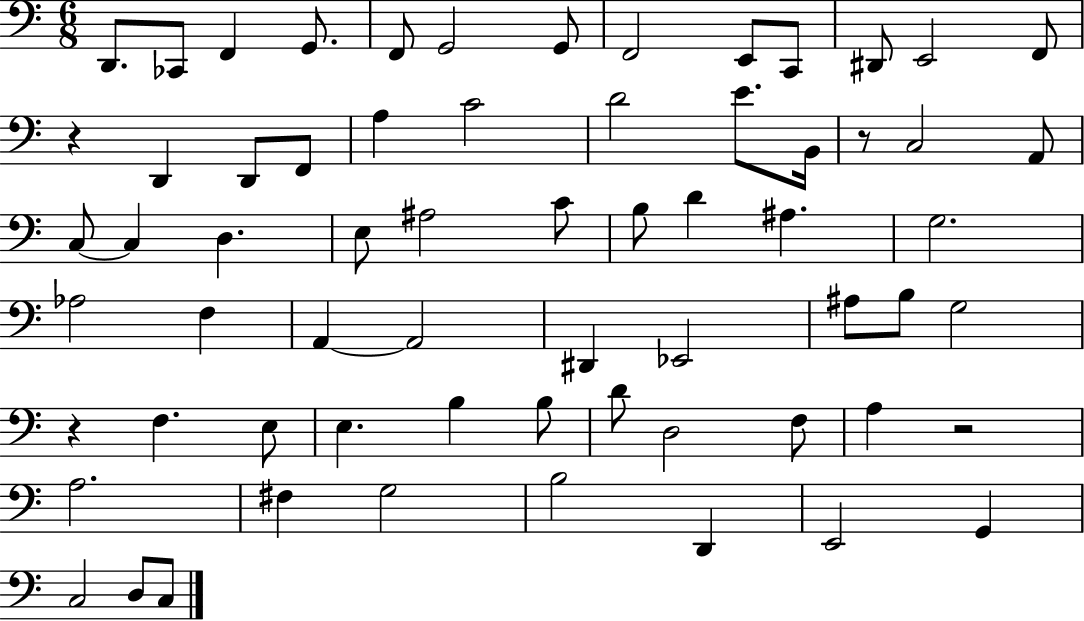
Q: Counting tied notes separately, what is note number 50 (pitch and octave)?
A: F3